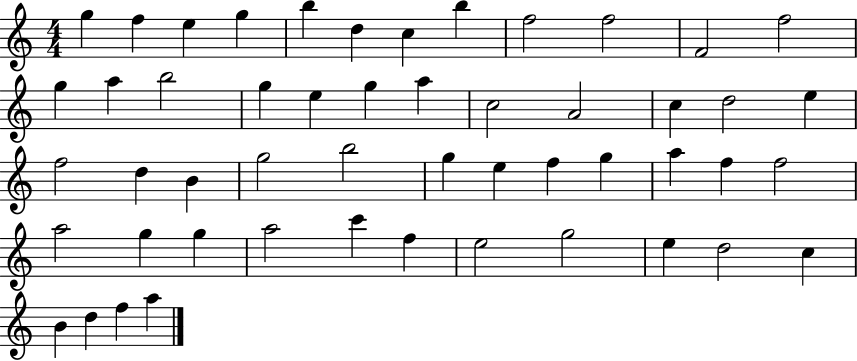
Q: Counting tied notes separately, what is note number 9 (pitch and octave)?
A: F5